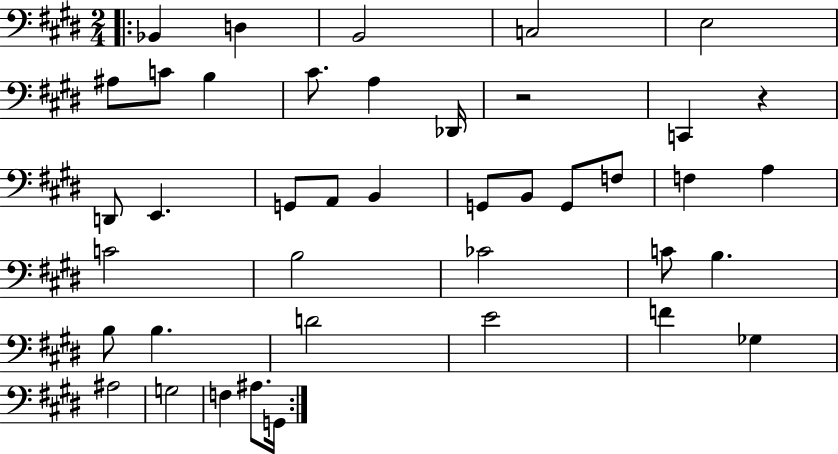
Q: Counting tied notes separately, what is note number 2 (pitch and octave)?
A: D3